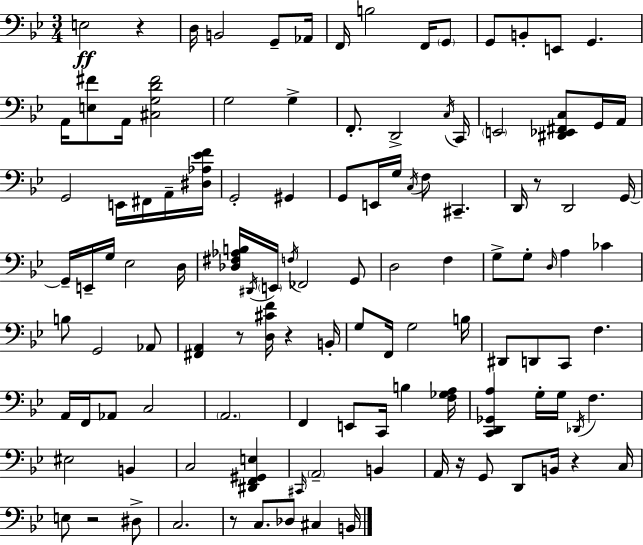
E3/h R/q D3/s B2/h G2/e Ab2/s F2/s B3/h F2/s G2/e G2/e B2/e E2/e G2/q. A2/s [E3,F#4]/e A2/s [C#3,G3,D4,F#4]/h G3/h G3/q F2/e. D2/h {C3/s} C2/s E2/h [D#2,Eb2,F#2,C3]/e G2/s A2/s G2/h E2/s F#2/s A2/s [D#3,Ab3,Eb4,F4]/s G2/h G#2/q G2/e E2/s G3/s {C3/s} F3/e C#2/q. D2/s R/e D2/h G2/s G2/s E2/s G3/s Eb3/h D3/s [Db3,F#3,Ab3,B3]/s {D#2/s} E2/s {F3/s} Fb2/h G2/e D3/h F3/q G3/e G3/e {D3/s} A3/q Cb4/q B3/e G2/h Ab2/e [F#2,A2]/q R/e [D3,C#4,F4]/s R/q B2/s G3/e F2/s G3/h B3/s D#2/e D2/e C2/e F3/q. A2/s F2/s Ab2/e C3/h A2/h. F2/q E2/e C2/s B3/q [F3,Gb3,A3]/s [C2,D2,Gb2,A3]/q G3/s G3/s {Db2/s} F3/q. E#3/h B2/q C3/h [D#2,F2,G#2,E3]/q {C#2/s} A2/h B2/q A2/s R/s G2/e D2/e B2/s R/q C3/s E3/e R/h D#3/e C3/h. R/e C3/e. Db3/e C#3/q B2/s